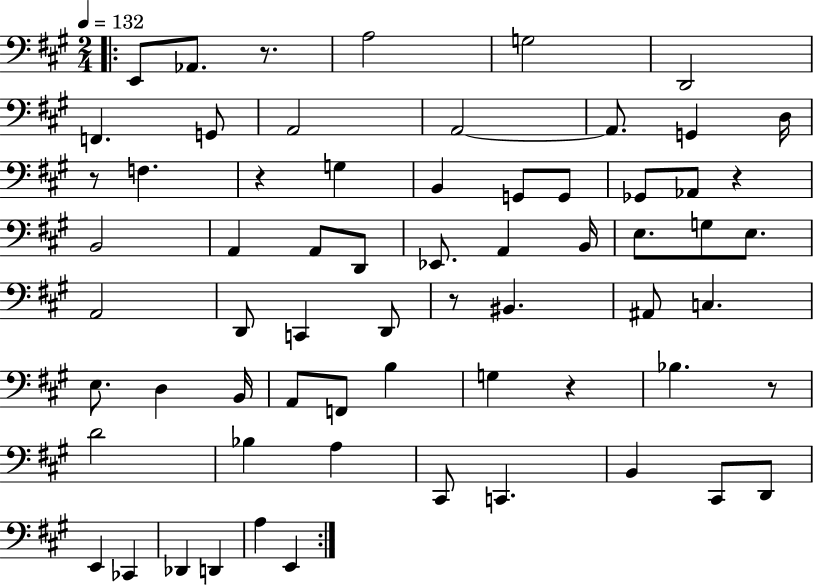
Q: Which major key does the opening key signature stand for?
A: A major